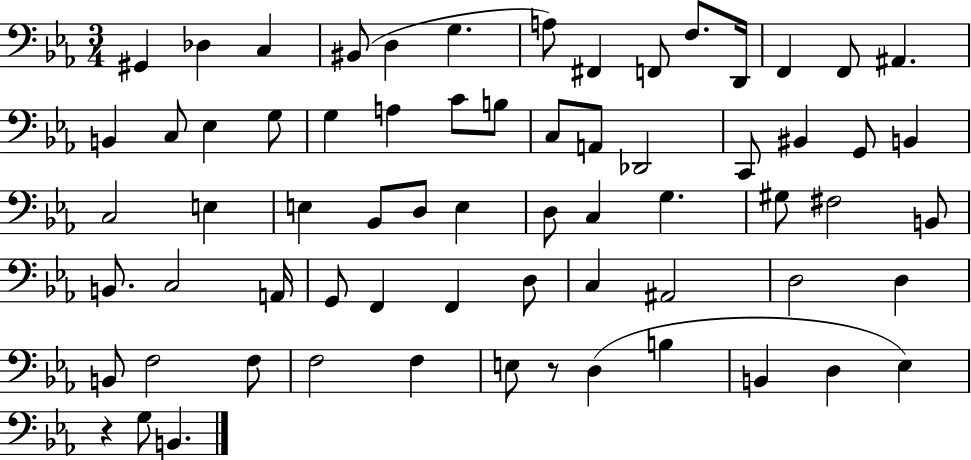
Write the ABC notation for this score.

X:1
T:
M:3/4
L:1/8
K:Eb clef=bass
^G,,2 _D,2 C,2 | (^B,, D,2 G,3 | =A,) ^F,,2 =F,, =F,3/2 D,,/2 | F,,2 F,, ^A,,3 |
=B,,2 C, E,2 G, | G,2 =A,2 C =B, | C, =A,, _D,,4 | C,, ^B,,2 G,, =B,,2 |
C,4 =E,2 | =E,2 B,, D, =E,2 | D, C,2 G,3 | ^G, ^F,4 =B,, |
=B,,3/2 C,4 =A,,/2 | G,, F,,2 F,,2 D, | C,2 ^A,,4 | D,4 D,2 |
=B,, F,4 F, | F,4 F,2 | =E, z (D,2 =B,2 | =B,,2 D,2 E,2) |
z2 G, =B,,3 |]